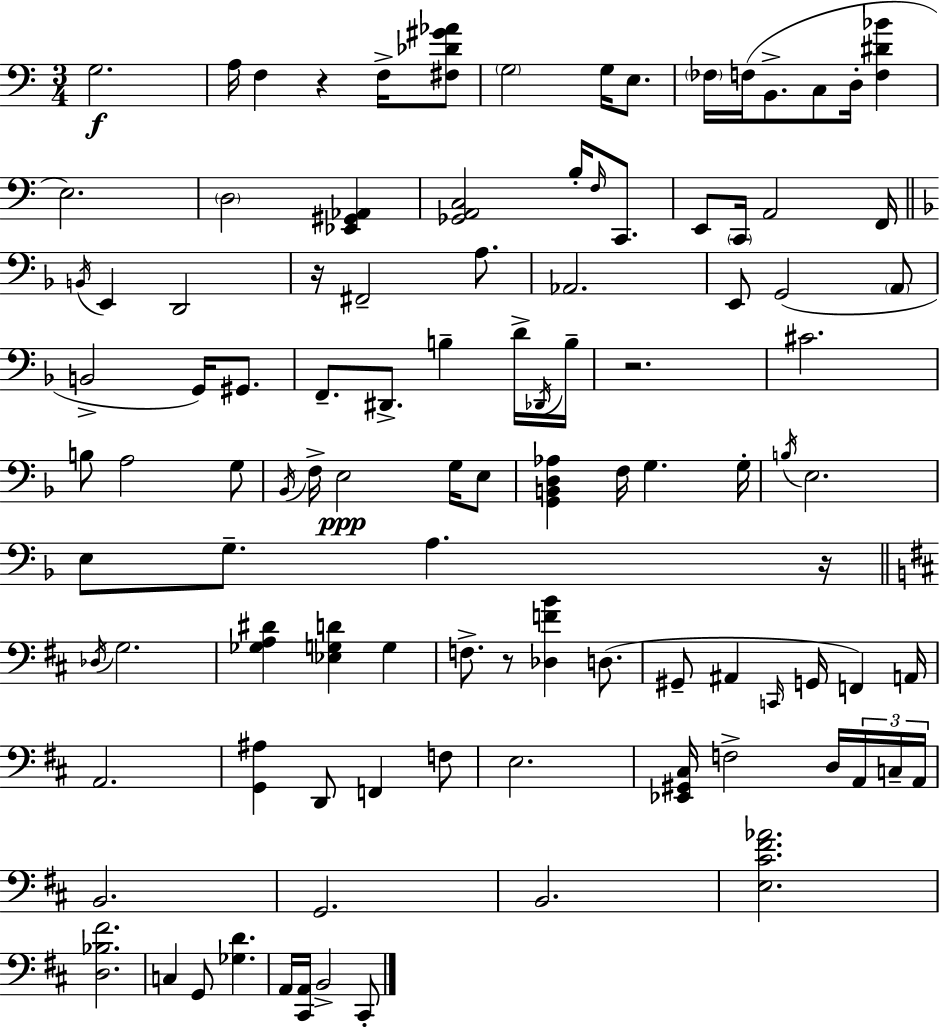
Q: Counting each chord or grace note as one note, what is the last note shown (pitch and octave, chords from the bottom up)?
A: C#2